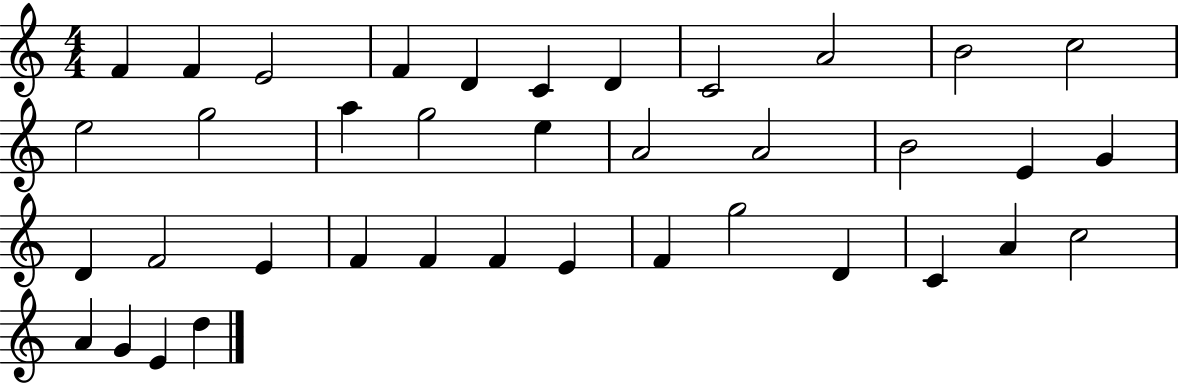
F4/q F4/q E4/h F4/q D4/q C4/q D4/q C4/h A4/h B4/h C5/h E5/h G5/h A5/q G5/h E5/q A4/h A4/h B4/h E4/q G4/q D4/q F4/h E4/q F4/q F4/q F4/q E4/q F4/q G5/h D4/q C4/q A4/q C5/h A4/q G4/q E4/q D5/q